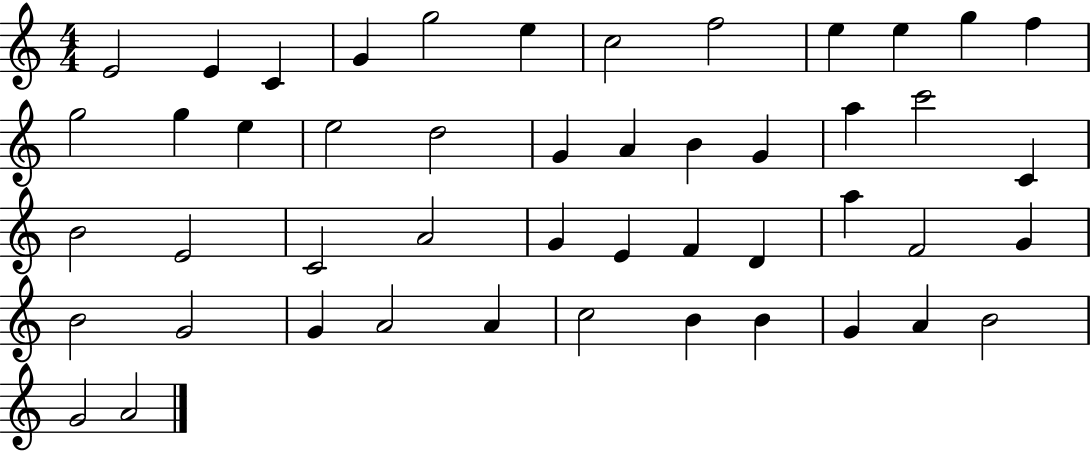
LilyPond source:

{
  \clef treble
  \numericTimeSignature
  \time 4/4
  \key c \major
  e'2 e'4 c'4 | g'4 g''2 e''4 | c''2 f''2 | e''4 e''4 g''4 f''4 | \break g''2 g''4 e''4 | e''2 d''2 | g'4 a'4 b'4 g'4 | a''4 c'''2 c'4 | \break b'2 e'2 | c'2 a'2 | g'4 e'4 f'4 d'4 | a''4 f'2 g'4 | \break b'2 g'2 | g'4 a'2 a'4 | c''2 b'4 b'4 | g'4 a'4 b'2 | \break g'2 a'2 | \bar "|."
}